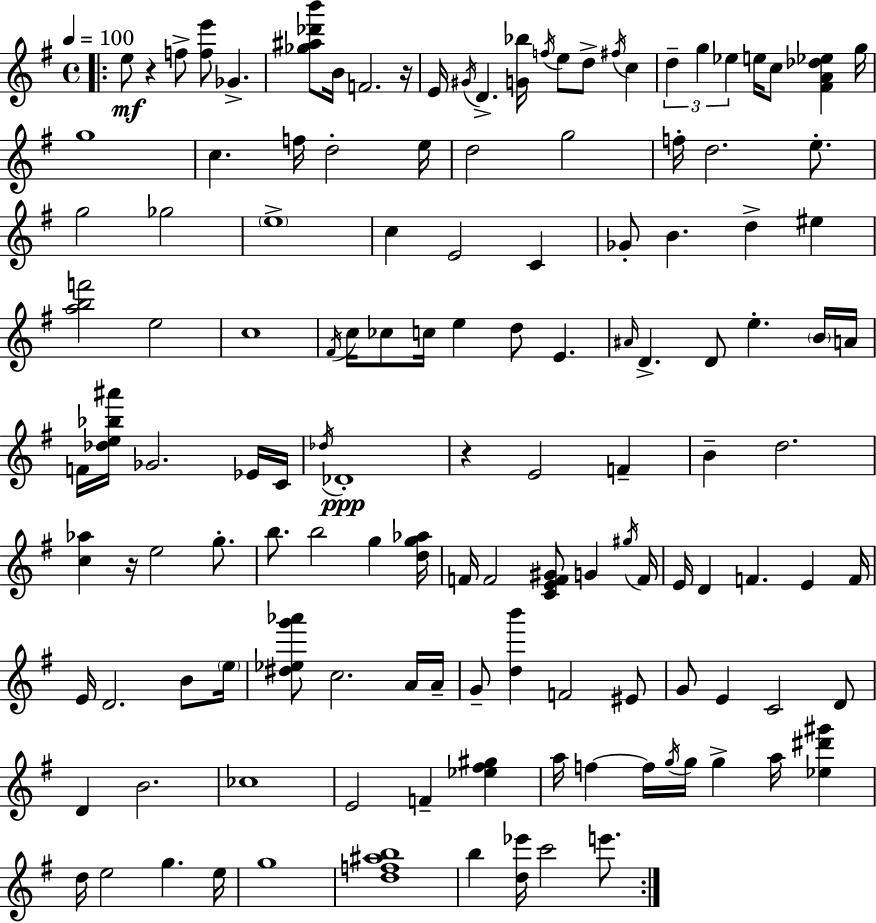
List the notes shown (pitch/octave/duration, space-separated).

E5/e R/q F5/e [F5,E6]/e Gb4/q. [Gb5,A#5,Db6,B6]/e B4/s F4/h. R/s E4/s {G#4/s} D4/q. [G4,Bb5]/s {F5/s} E5/e D5/e {F#5/s} C5/q 3(D5/q G5/q Eb5/q) E5/s C5/e [F#4,A4,Db5,Eb5]/q G5/s G5/w C5/q. F5/s D5/h E5/s D5/h G5/h F5/s D5/h. E5/e. G5/h Gb5/h E5/w C5/q E4/h C4/q Gb4/e B4/q. D5/q E#5/q [A5,B5,F6]/h E5/h C5/w {F#4/s} C5/s Cb5/e C5/s E5/q D5/e E4/q. {A#4/s} D4/q. D4/e E5/q. B4/s A4/s F4/s [Db5,E5,Bb5,A#6]/s Gb4/h. Eb4/s C4/s {Db5/s} Db4/w R/q E4/h F4/q B4/q D5/h. [C5,Ab5]/q R/s E5/h G5/e. B5/e. B5/h G5/q [D5,G5,Ab5]/s F4/s F4/h [C4,E4,F4,G#4]/e G4/q {G#5/s} F4/s E4/s D4/q F4/q. E4/q F4/s E4/s D4/h. B4/e E5/s [D#5,Eb5,G6,Ab6]/e C5/h. A4/s A4/s G4/e [D5,B6]/q F4/h E#4/e G4/e E4/q C4/h D4/e D4/q B4/h. Cb5/w E4/h F4/q [Eb5,F#5,G#5]/q A5/s F5/q F5/s {G5/s} G5/s G5/q A5/s [Eb5,D#6,G#6]/q D5/s E5/h G5/q. E5/s G5/w [D5,F5,A#5,B5]/w B5/q [D5,Eb6]/s C6/h E6/e.